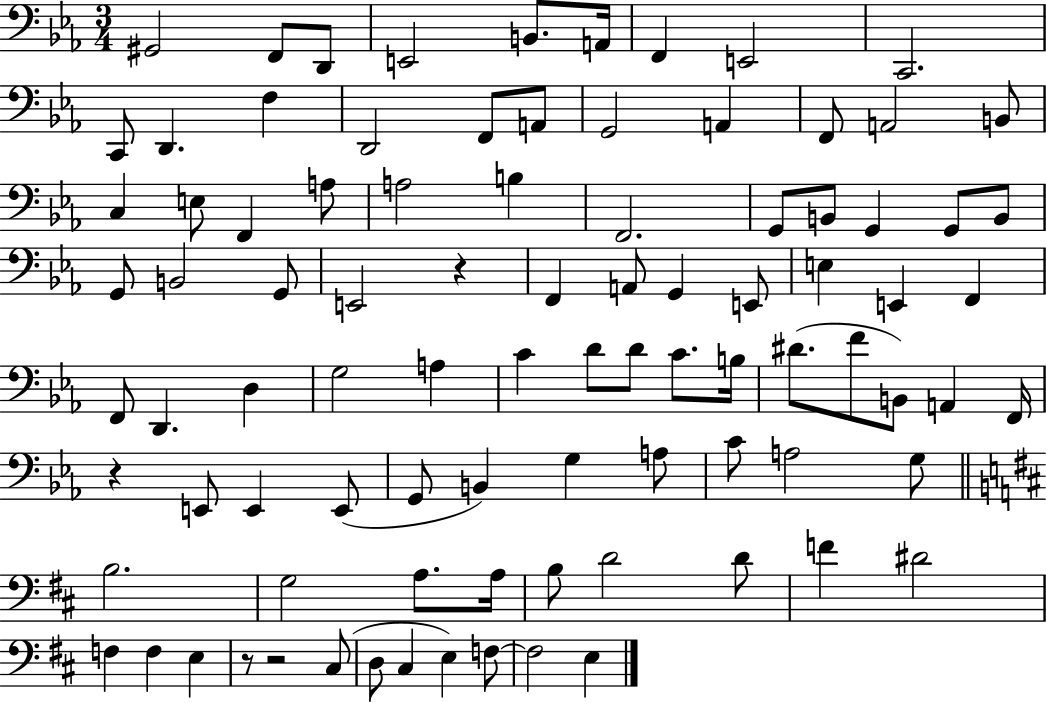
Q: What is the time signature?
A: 3/4